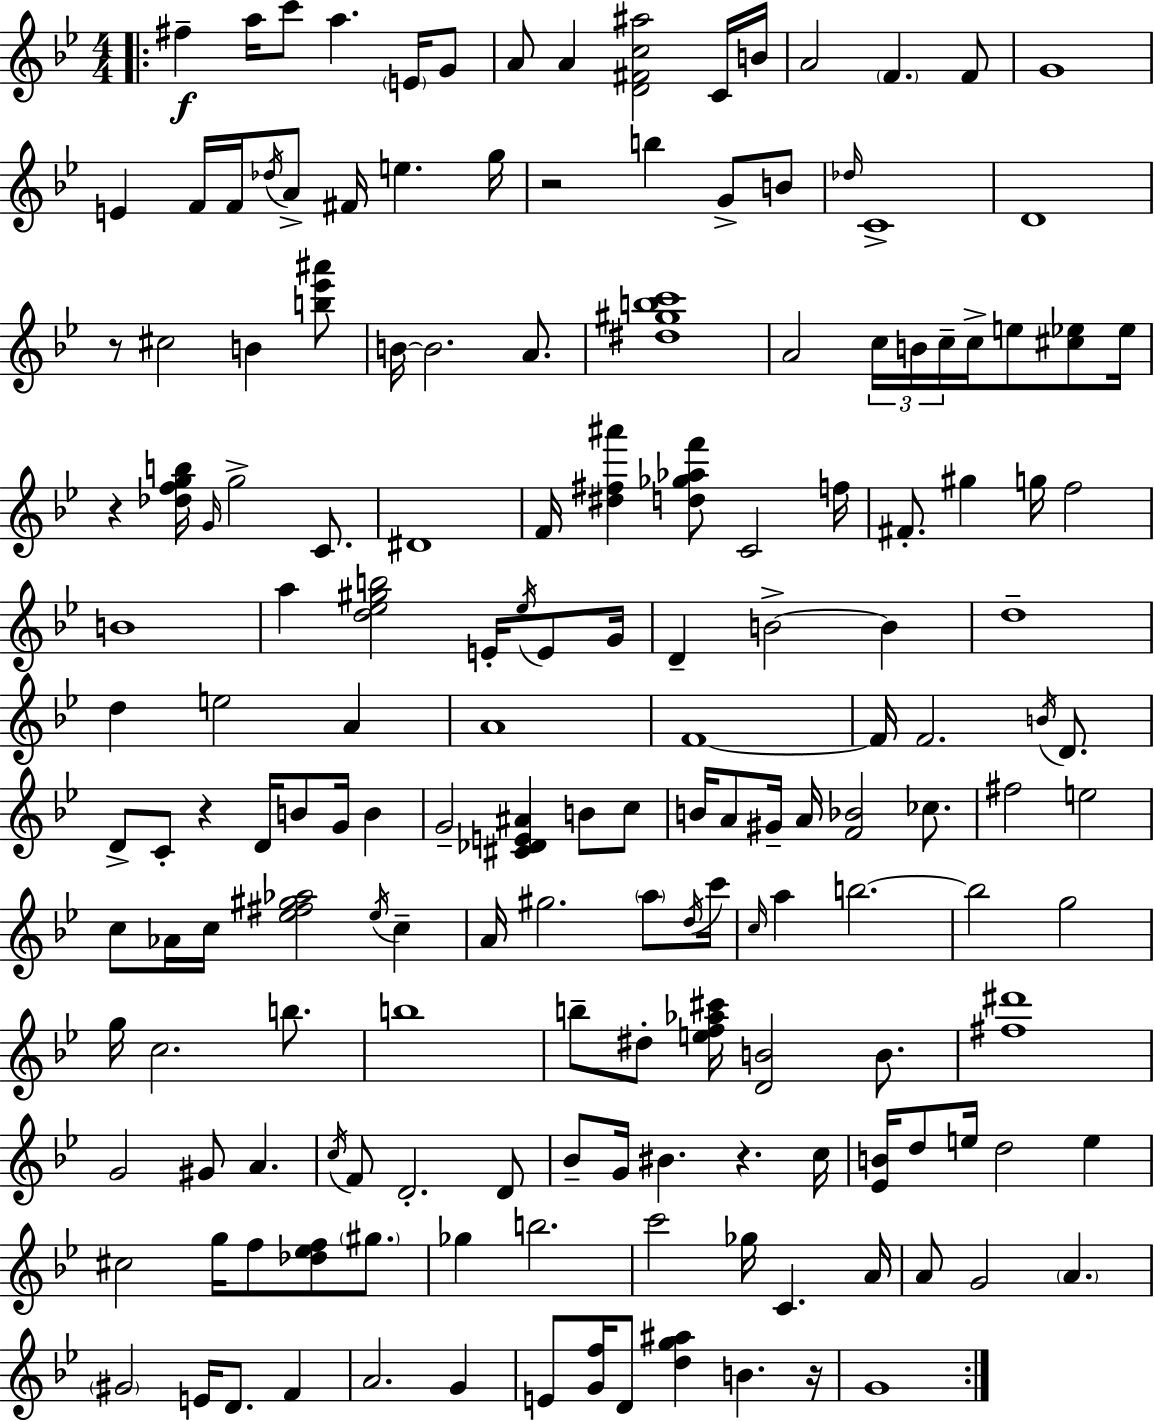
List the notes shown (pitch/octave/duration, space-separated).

F#5/q A5/s C6/e A5/q. E4/s G4/e A4/e A4/q [D4,F#4,C5,A#5]/h C4/s B4/s A4/h F4/q. F4/e G4/w E4/q F4/s F4/s {Db5/s} A4/e F#4/s E5/q. G5/s R/h B5/q G4/e B4/e {Db5/s} C4/w D4/w R/e C#5/h B4/q [B5,Eb6,A#6]/e B4/s B4/h. A4/e. [D#5,G#5,B5,C6]/w A4/h 3(C5/s B4/s C5/s) C5/s E5/e [C#5,Eb5]/e Eb5/s R/q [Db5,F5,G5,B5]/s {G4/s} G5/h C4/e. D#4/w F4/s [D#5,F#5,A#6]/q [D5,Gb5,Ab5,F6]/e C4/h F5/s F#4/e. G#5/q G5/s F5/h B4/w A5/q [D5,Eb5,G#5,B5]/h E4/s {Eb5/s} E4/e G4/s D4/q B4/h B4/q D5/w D5/q E5/h A4/q A4/w F4/w F4/s F4/h. {B4/s} D4/e. D4/e C4/e R/q D4/s B4/e G4/s B4/q G4/h [C#4,Db4,E4,A#4]/q B4/e C5/e B4/s A4/e G#4/s A4/s [F4,Bb4]/h Cb5/e. F#5/h E5/h C5/e Ab4/s C5/s [Eb5,F#5,G#5,Ab5]/h {Eb5/s} C5/q A4/s G#5/h. A5/e {D5/s} C6/s {C5/s} A5/q B5/h. B5/h G5/h G5/s C5/h. B5/e. B5/w B5/e D#5/e [E5,F5,Ab5,C#6]/s [D4,B4]/h B4/e. [F#5,D#6]/w G4/h G#4/e A4/q. {C5/s} F4/e D4/h. D4/e Bb4/e G4/s B#4/q. R/q. C5/s [Eb4,B4]/s D5/e E5/s D5/h E5/q C#5/h G5/s F5/e [Db5,Eb5,F5]/e G#5/e. Gb5/q B5/h. C6/h Gb5/s C4/q. A4/s A4/e G4/h A4/q. G#4/h E4/s D4/e. F4/q A4/h. G4/q E4/e [G4,F5]/s D4/e [D5,G5,A#5]/q B4/q. R/s G4/w